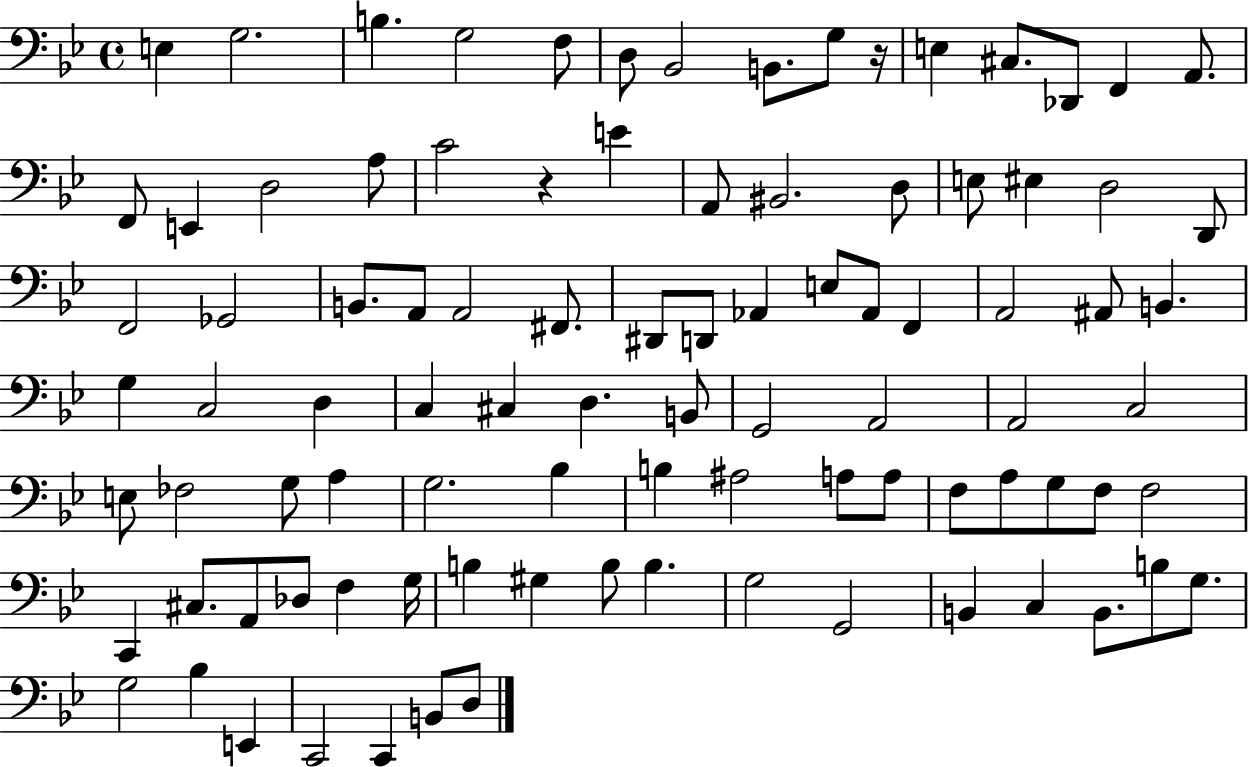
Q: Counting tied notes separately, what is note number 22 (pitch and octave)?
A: B#2